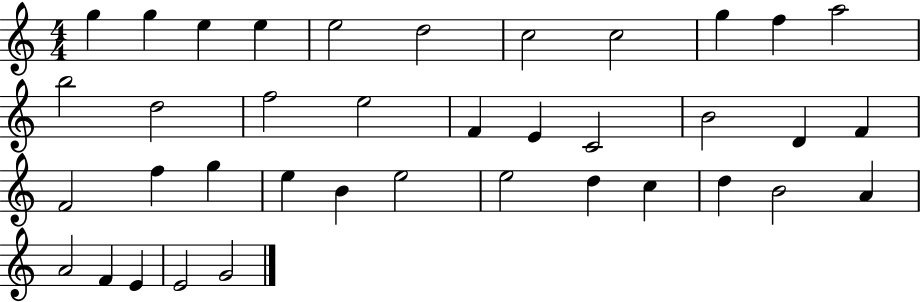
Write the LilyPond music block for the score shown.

{
  \clef treble
  \numericTimeSignature
  \time 4/4
  \key c \major
  g''4 g''4 e''4 e''4 | e''2 d''2 | c''2 c''2 | g''4 f''4 a''2 | \break b''2 d''2 | f''2 e''2 | f'4 e'4 c'2 | b'2 d'4 f'4 | \break f'2 f''4 g''4 | e''4 b'4 e''2 | e''2 d''4 c''4 | d''4 b'2 a'4 | \break a'2 f'4 e'4 | e'2 g'2 | \bar "|."
}